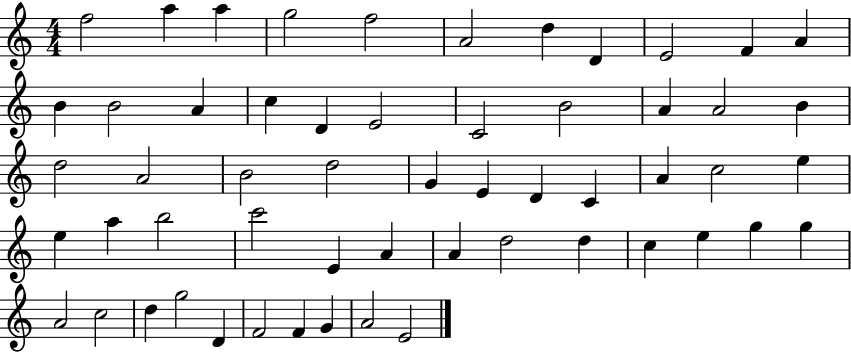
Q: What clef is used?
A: treble